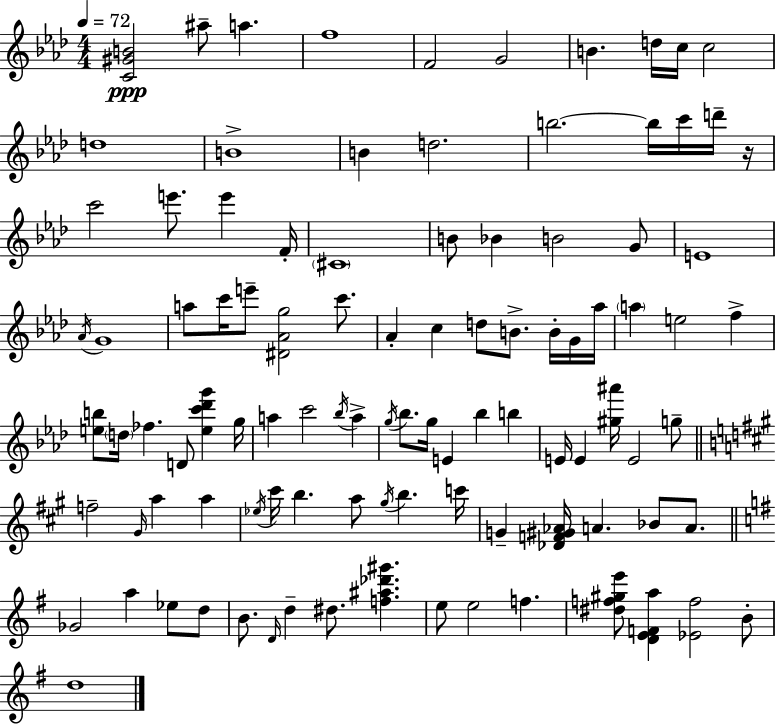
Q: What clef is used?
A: treble